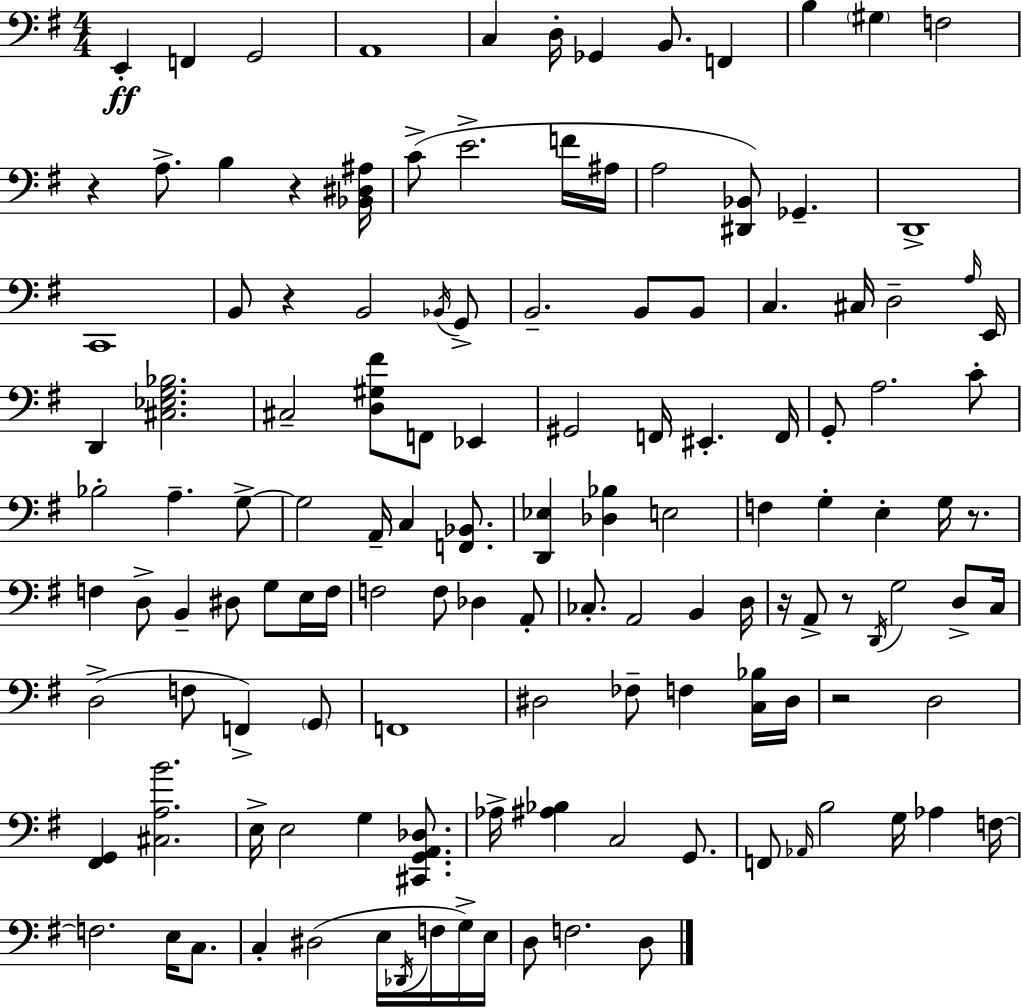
E2/q F2/q G2/h A2/w C3/q D3/s Gb2/q B2/e. F2/q B3/q G#3/q F3/h R/q A3/e. B3/q R/q [Bb2,D#3,A#3]/s C4/e E4/h. F4/s A#3/s A3/h [D#2,Bb2]/e Gb2/q. D2/w C2/w B2/e R/q B2/h {Bb2/s} G2/e B2/h. B2/e B2/e C3/q. C#3/s D3/h {A3/s} E2/s D2/q [C#3,Eb3,G3,Bb3]/h. C#3/h [D3,G#3,F#4]/e F2/e Eb2/q G#2/h F2/s E#2/q. F2/s G2/e A3/h. C4/e Bb3/h A3/q. G3/e G3/h A2/s C3/q [F2,Bb2]/e. [D2,Eb3]/q [Db3,Bb3]/q E3/h F3/q G3/q E3/q G3/s R/e. F3/q D3/e B2/q D#3/e G3/e E3/s F3/s F3/h F3/e Db3/q A2/e Cb3/e. A2/h B2/q D3/s R/s A2/e R/e {D2/s} G3/h D3/e C3/s D3/h F3/e F2/q G2/e F2/w D#3/h Fb3/e F3/q [C3,Bb3]/s D#3/s R/h D3/h [F#2,G2]/q [C#3,A3,B4]/h. E3/s E3/h G3/q [C#2,G2,A2,Db3]/e. Ab3/s [A#3,Bb3]/q C3/h G2/e. F2/e {Ab2/s} B3/h G3/s Ab3/q F3/s F3/h. E3/s C3/e. C3/q D#3/h E3/s {Db2/s} F3/s G3/s E3/s D3/e F3/h. D3/e